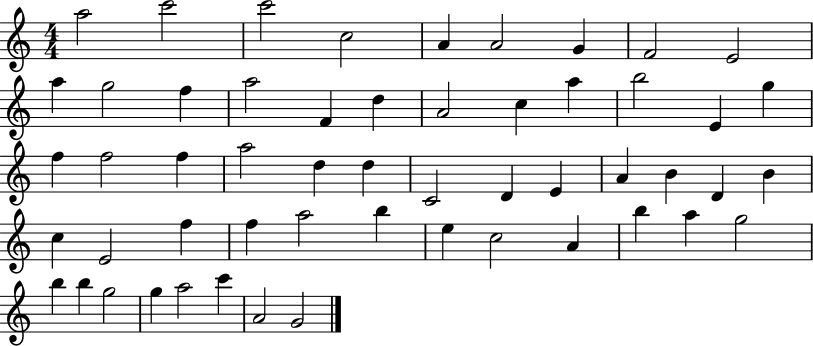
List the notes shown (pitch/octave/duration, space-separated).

A5/h C6/h C6/h C5/h A4/q A4/h G4/q F4/h E4/h A5/q G5/h F5/q A5/h F4/q D5/q A4/h C5/q A5/q B5/h E4/q G5/q F5/q F5/h F5/q A5/h D5/q D5/q C4/h D4/q E4/q A4/q B4/q D4/q B4/q C5/q E4/h F5/q F5/q A5/h B5/q E5/q C5/h A4/q B5/q A5/q G5/h B5/q B5/q G5/h G5/q A5/h C6/q A4/h G4/h